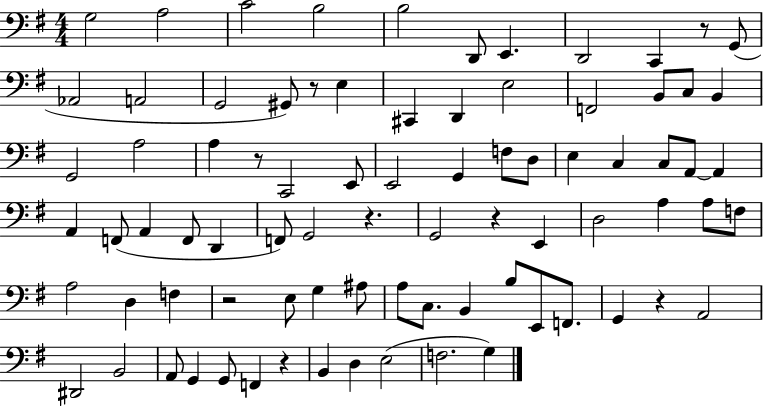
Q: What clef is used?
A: bass